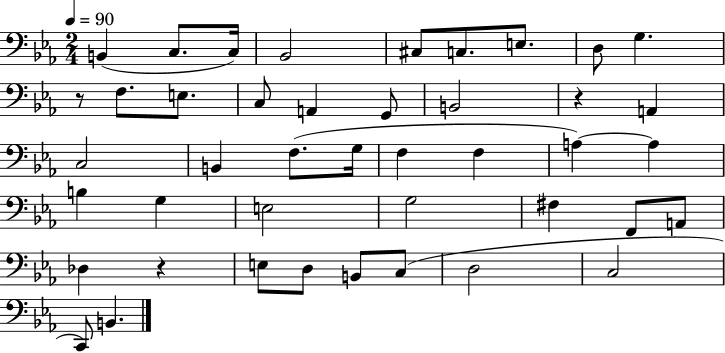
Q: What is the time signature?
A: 2/4